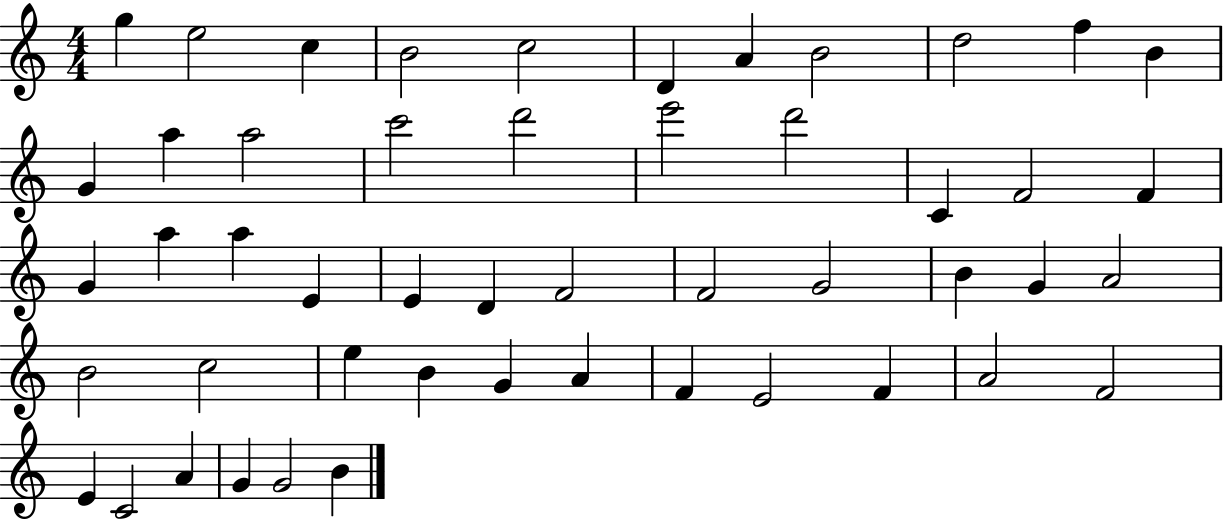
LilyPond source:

{
  \clef treble
  \numericTimeSignature
  \time 4/4
  \key c \major
  g''4 e''2 c''4 | b'2 c''2 | d'4 a'4 b'2 | d''2 f''4 b'4 | \break g'4 a''4 a''2 | c'''2 d'''2 | e'''2 d'''2 | c'4 f'2 f'4 | \break g'4 a''4 a''4 e'4 | e'4 d'4 f'2 | f'2 g'2 | b'4 g'4 a'2 | \break b'2 c''2 | e''4 b'4 g'4 a'4 | f'4 e'2 f'4 | a'2 f'2 | \break e'4 c'2 a'4 | g'4 g'2 b'4 | \bar "|."
}